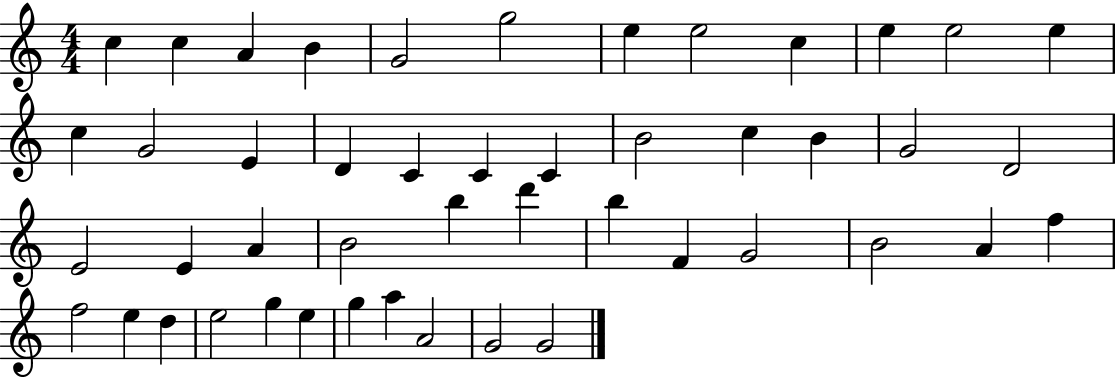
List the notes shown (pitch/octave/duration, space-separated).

C5/q C5/q A4/q B4/q G4/h G5/h E5/q E5/h C5/q E5/q E5/h E5/q C5/q G4/h E4/q D4/q C4/q C4/q C4/q B4/h C5/q B4/q G4/h D4/h E4/h E4/q A4/q B4/h B5/q D6/q B5/q F4/q G4/h B4/h A4/q F5/q F5/h E5/q D5/q E5/h G5/q E5/q G5/q A5/q A4/h G4/h G4/h